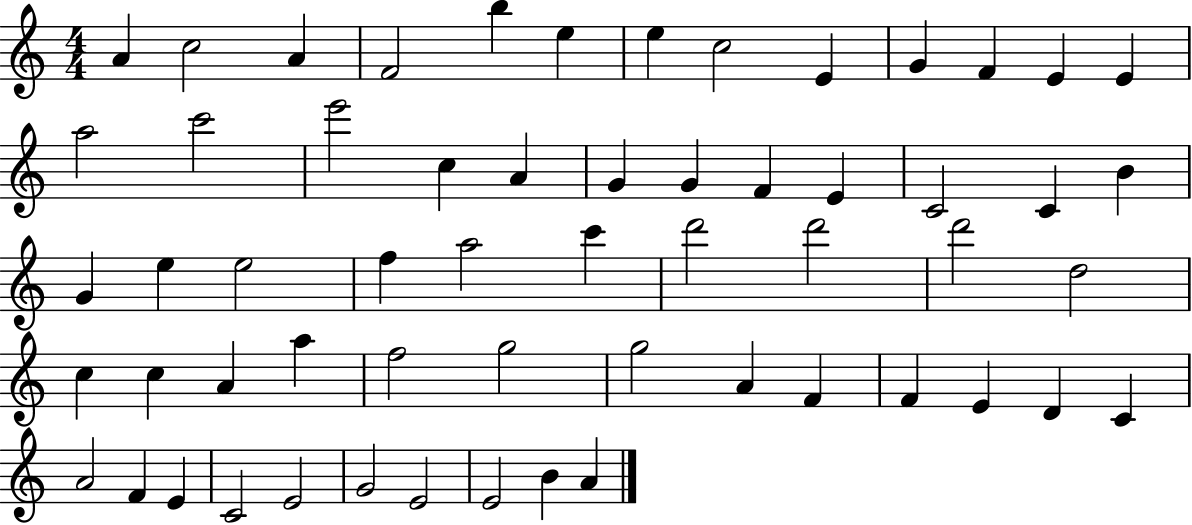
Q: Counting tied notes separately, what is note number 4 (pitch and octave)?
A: F4